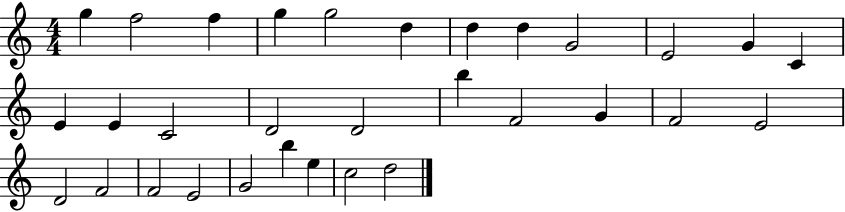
X:1
T:
M:4/4
L:1/8
K:C
g2 f4 f2 | g2 g4 d2 | d2 d2 G4 | E4 G2 C2 |
E2 E2 C4 | D4 D4 | b2 F4 G2 | F4 E4 |
D4 F4 | F4 E4 | G4 b2 e2 | c4 d4 |]